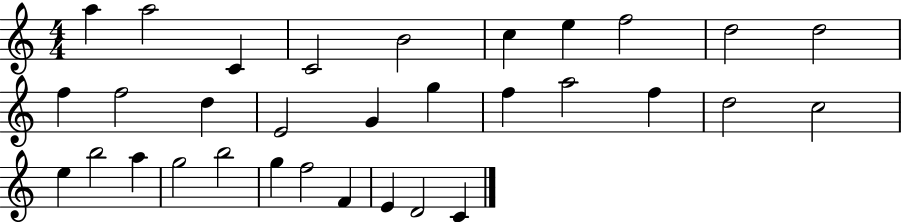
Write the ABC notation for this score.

X:1
T:
M:4/4
L:1/8
K:C
a2 a4 C2 | C4 B4 | c2 e2 f4 | d4 d4 |
f2 f4 d2 | E4 G2 g2 | f2 a4 f2 | d4 c4 |
e2 b4 a2 | g4 b4 | g2 f4 F2 | E2 D4 C2 |]